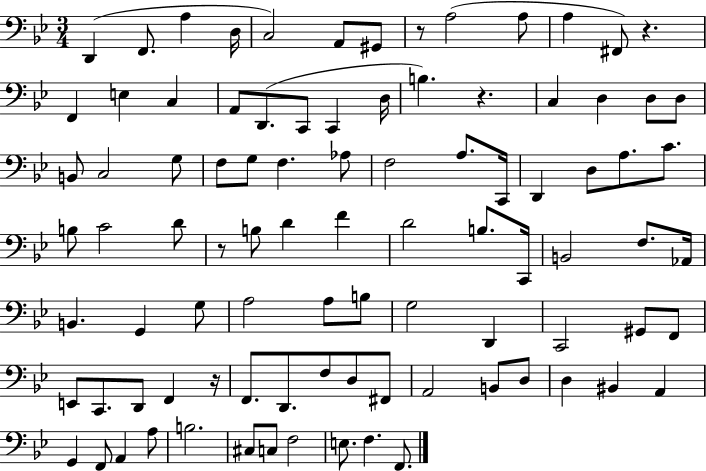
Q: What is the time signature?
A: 3/4